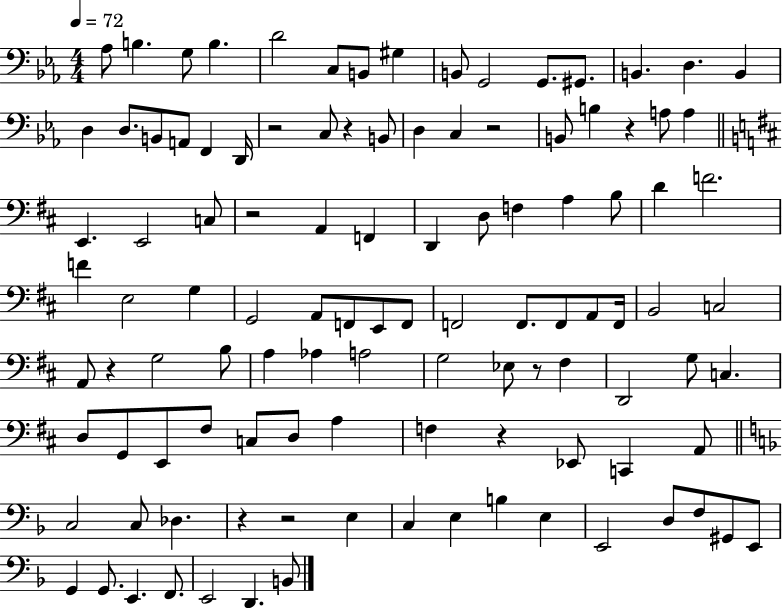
Ab3/e B3/q. G3/e B3/q. D4/h C3/e B2/e G#3/q B2/e G2/h G2/e. G#2/e. B2/q. D3/q. B2/q D3/q D3/e. B2/e A2/e F2/q D2/s R/h C3/e R/q B2/e D3/q C3/q R/h B2/e B3/q R/q A3/e A3/q E2/q. E2/h C3/e R/h A2/q F2/q D2/q D3/e F3/q A3/q B3/e D4/q F4/h. F4/q E3/h G3/q G2/h A2/e F2/e E2/e F2/e F2/h F2/e. F2/e A2/e F2/s B2/h C3/h A2/e R/q G3/h B3/e A3/q Ab3/q A3/h G3/h Eb3/e R/e F#3/q D2/h G3/e C3/q. D3/e G2/e E2/e F#3/e C3/e D3/e A3/q F3/q R/q Eb2/e C2/q A2/e C3/h C3/e Db3/q. R/q R/h E3/q C3/q E3/q B3/q E3/q E2/h D3/e F3/e G#2/e E2/e G2/q G2/e. E2/q. F2/e. E2/h D2/q. B2/e